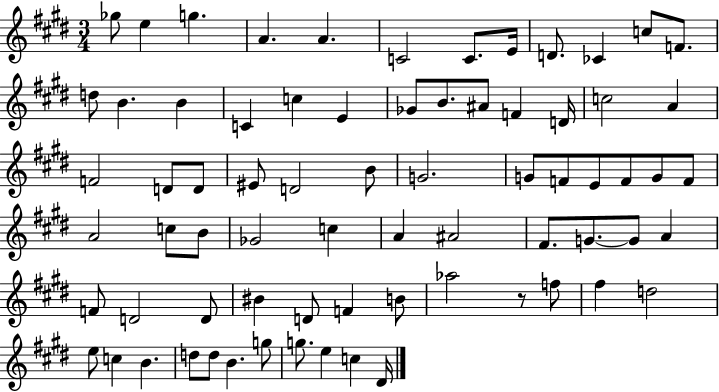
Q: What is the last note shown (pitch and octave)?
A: D#4